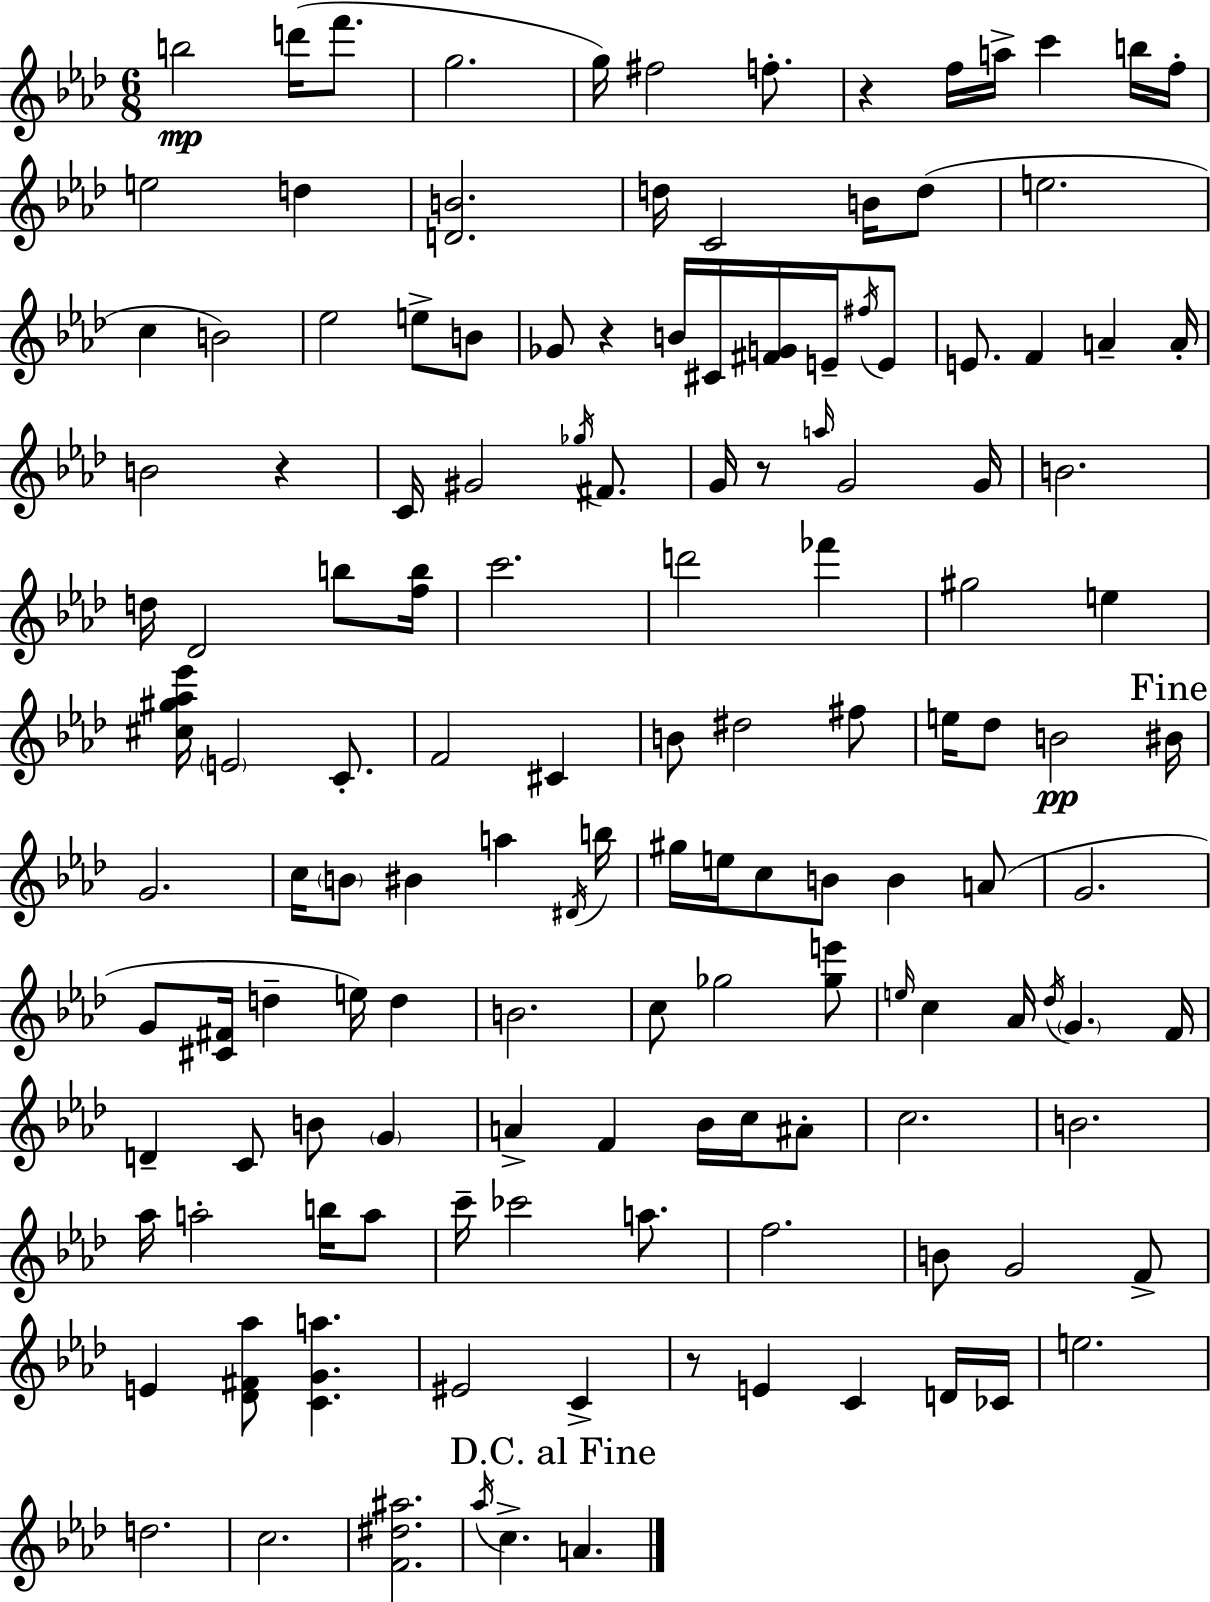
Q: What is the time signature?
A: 6/8